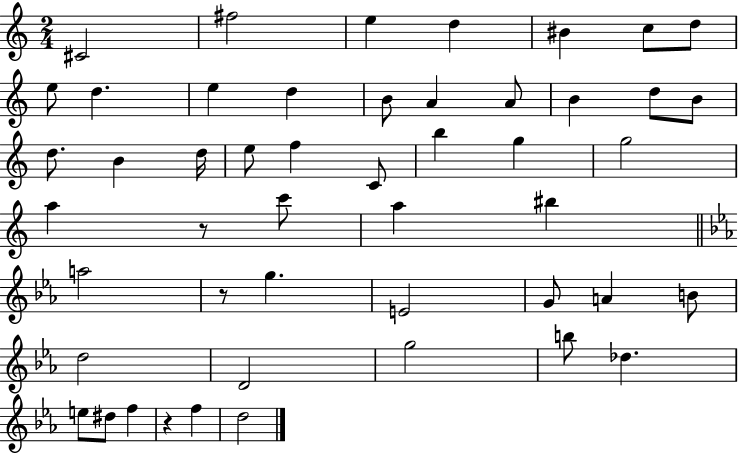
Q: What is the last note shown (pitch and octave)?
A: D5